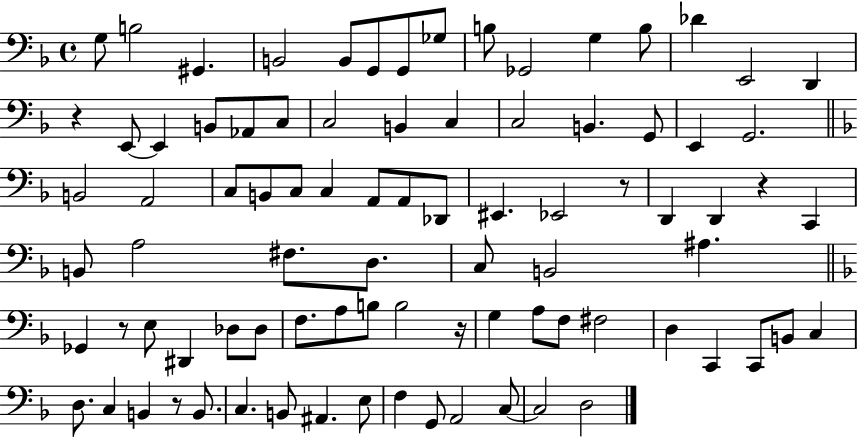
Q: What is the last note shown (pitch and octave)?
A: D3